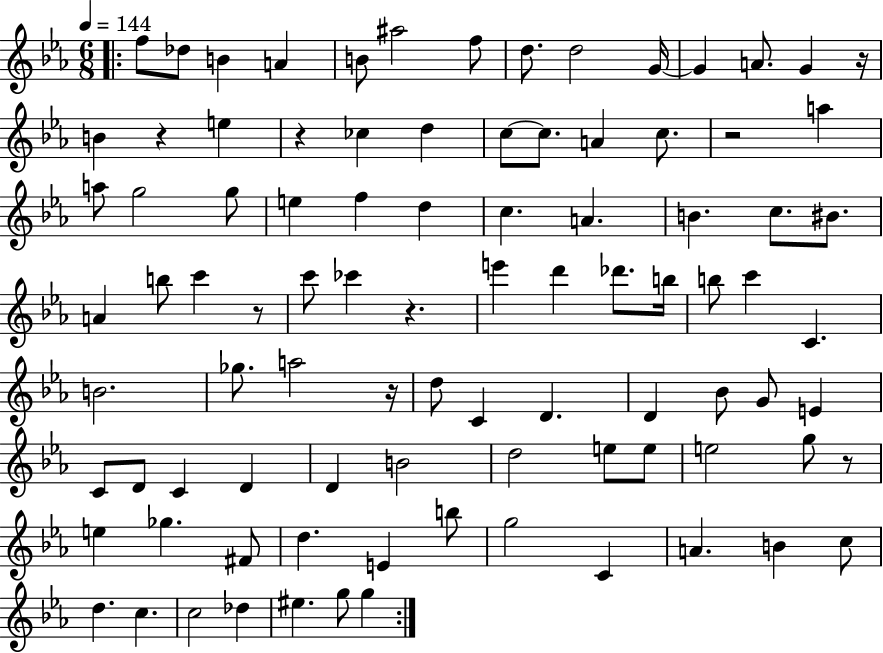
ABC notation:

X:1
T:
M:6/8
L:1/8
Q:1/4=144
K:Eb
|: f _d =B2 =A2 | =B ^a4 f | d3/2 d4 G/2- | G2 =A3/2 G2 z/2 |
=B2 z2 =e2 | z2 _c2 d2 | c- c3/2 =A2 c3/2 | z4 =a2 |
=a g4 g | =e2 f2 d2 | c3 =A3 | =B3 c3/2 ^B3/2 |
=A2 =b c'2 z | c' _c'2 z3 | =e'2 d'2 _d'3/2 =b/2 | =b c'2 C3 |
=B6 | _g3/2 =a4 z/2 | d C2 D3 | D2 B G =E2 |
C D C2 D2 | D2 =B4 | d4 =e =e | =e4 g z |
=e2 _g3 ^F | d3 =E2 =b | g4 C2 | =A3 =B2 c |
d3 c3 | c4 _d2 | ^e3 g g2 :|